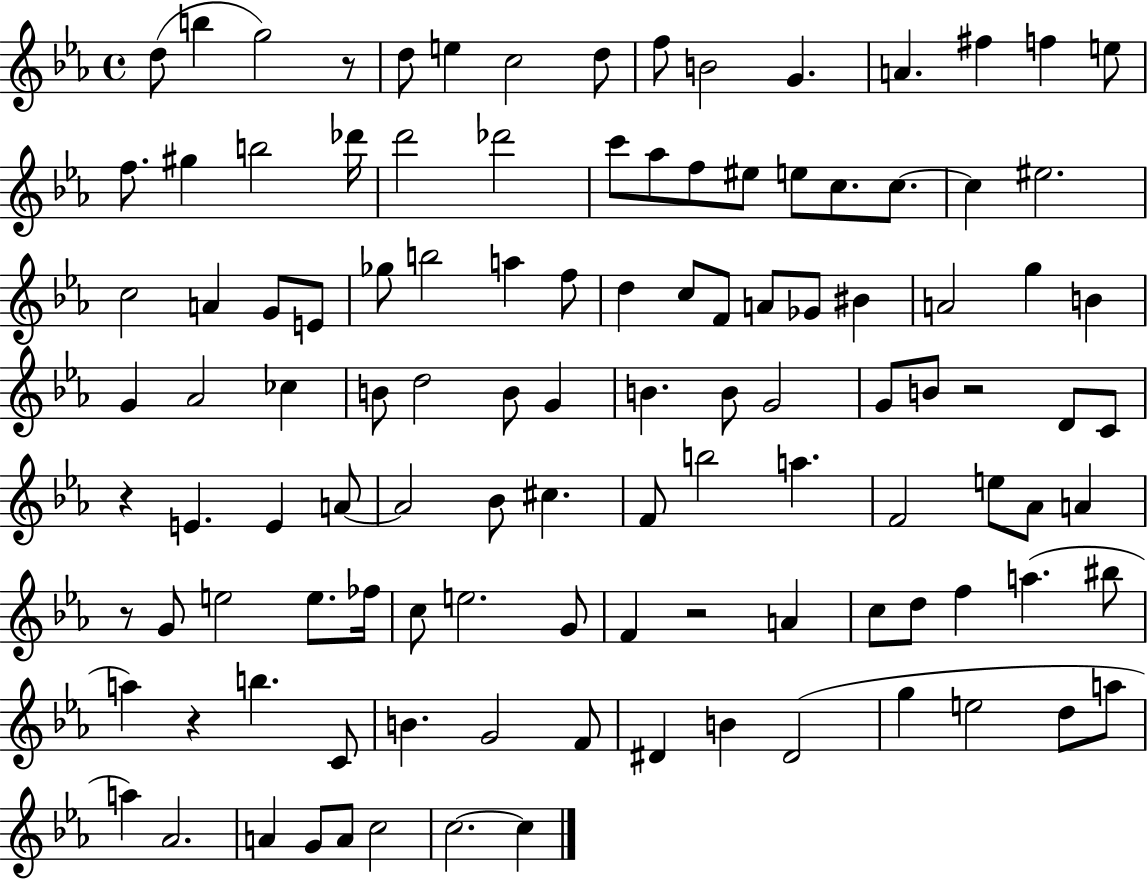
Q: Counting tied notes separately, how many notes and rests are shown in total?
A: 114